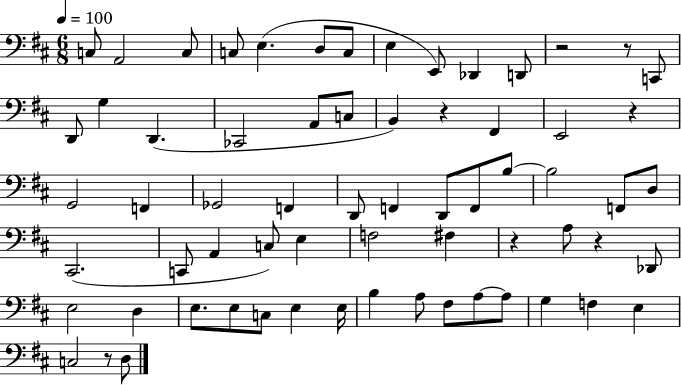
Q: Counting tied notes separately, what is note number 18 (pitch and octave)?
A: C3